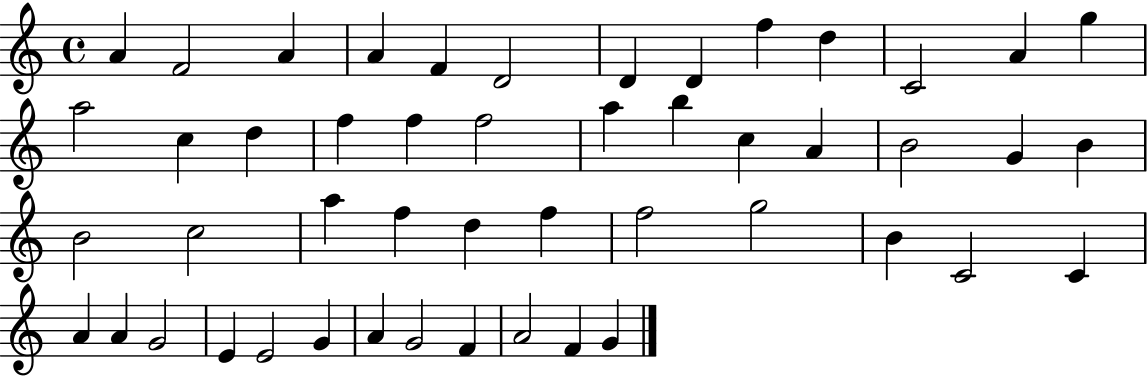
{
  \clef treble
  \time 4/4
  \defaultTimeSignature
  \key c \major
  a'4 f'2 a'4 | a'4 f'4 d'2 | d'4 d'4 f''4 d''4 | c'2 a'4 g''4 | \break a''2 c''4 d''4 | f''4 f''4 f''2 | a''4 b''4 c''4 a'4 | b'2 g'4 b'4 | \break b'2 c''2 | a''4 f''4 d''4 f''4 | f''2 g''2 | b'4 c'2 c'4 | \break a'4 a'4 g'2 | e'4 e'2 g'4 | a'4 g'2 f'4 | a'2 f'4 g'4 | \break \bar "|."
}